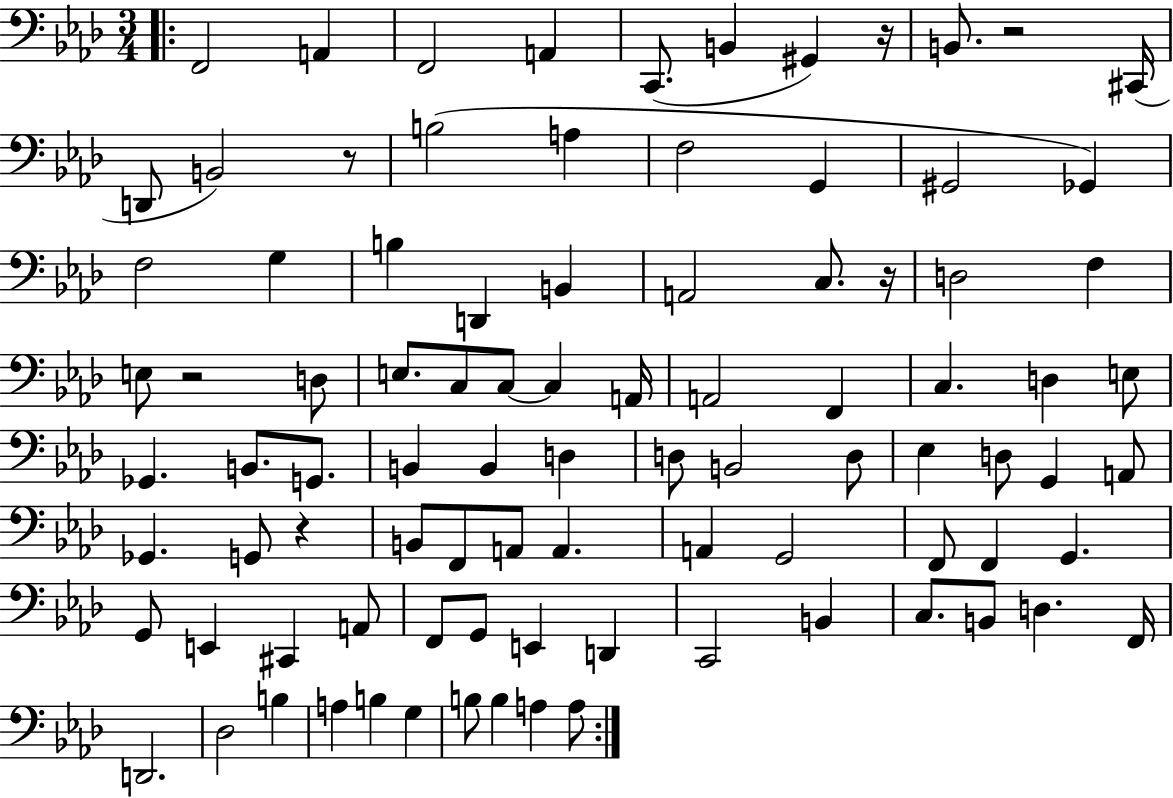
{
  \clef bass
  \numericTimeSignature
  \time 3/4
  \key aes \major
  \repeat volta 2 { \bar ".|:" f,2 a,4 | f,2 a,4 | c,8.( b,4 gis,4) r16 | b,8. r2 cis,16( | \break d,8 b,2) r8 | b2( a4 | f2 g,4 | gis,2 ges,4) | \break f2 g4 | b4 d,4 b,4 | a,2 c8. r16 | d2 f4 | \break e8 r2 d8 | e8. c8 c8~ c4 a,16 | a,2 f,4 | c4. d4 e8 | \break ges,4. b,8. g,8. | b,4 b,4 d4 | d8 b,2 d8 | ees4 d8 g,4 a,8 | \break ges,4. g,8 r4 | b,8 f,8 a,8 a,4. | a,4 g,2 | f,8 f,4 g,4. | \break g,8 e,4 cis,4 a,8 | f,8 g,8 e,4 d,4 | c,2 b,4 | c8. b,8 d4. f,16 | \break d,2. | des2 b4 | a4 b4 g4 | b8 b4 a4 a8 | \break }
}